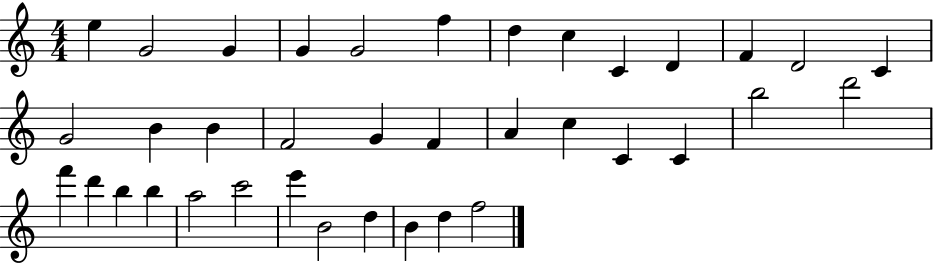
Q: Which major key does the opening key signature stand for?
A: C major